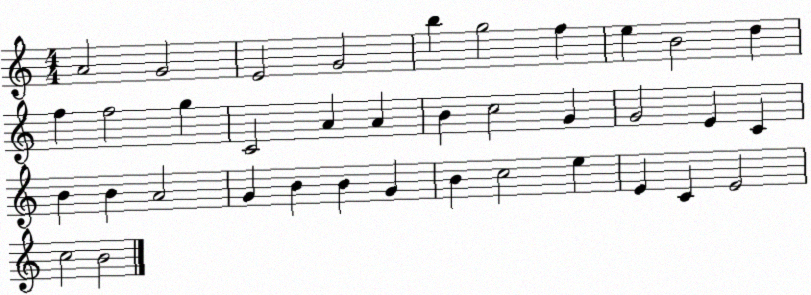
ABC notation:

X:1
T:
M:4/4
L:1/8
K:C
A4 G4 | E4 G4 | b2 g4 f2 | e2 B4 d2 |
f2 f4 g2 | C4 A2 A2 | B2 c4 G2 | G4 E2 C2 |
B2 B2 A4 | G2 B2 B2 G2 | B2 c4 e2 | E2 C2 E4 |
c4 B4 |]